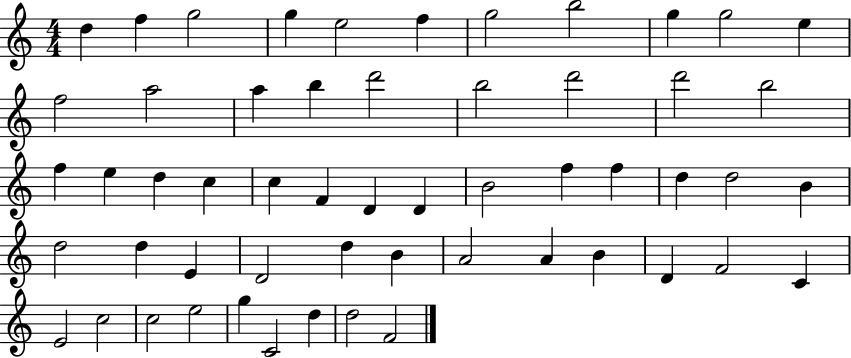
X:1
T:
M:4/4
L:1/8
K:C
d2 f2 g4 | g2 e4 f2 | g4 b4 | g2 g4 e2 |
f4 a4 | a2 b2 d'4 | b4 d'4 | d'4 b4 |
f2 e2 d2 c2 | c2 F2 D2 D2 | B4 f2 f2 | d2 d4 B2 |
d4 d2 E2 | D4 d2 B2 | A4 A2 B2 | D2 F4 C2 |
E4 c4 | c4 e4 | g2 C4 d2 | d4 F4 |]